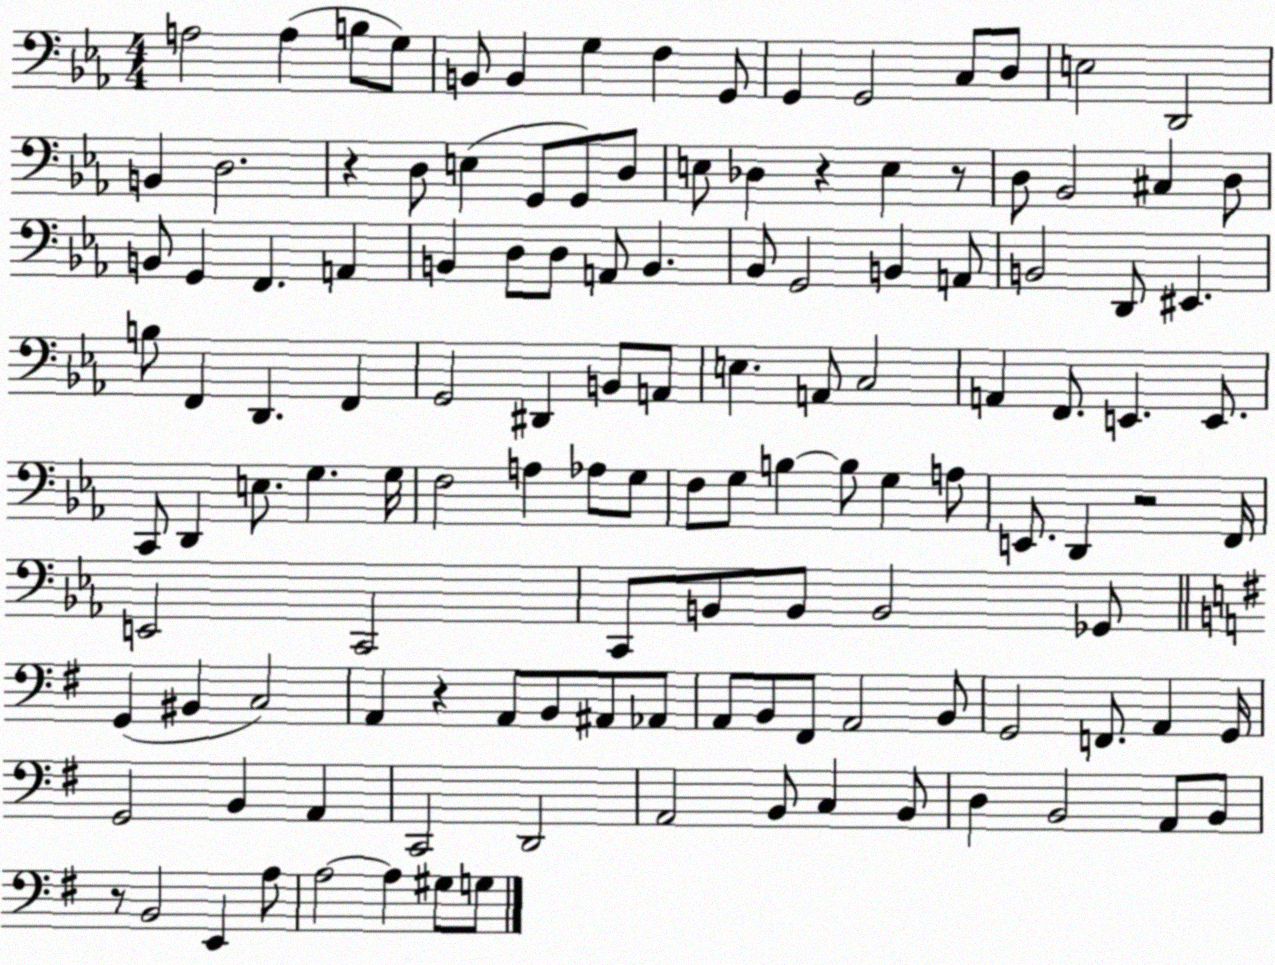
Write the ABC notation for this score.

X:1
T:
M:4/4
L:1/8
K:Eb clef=bass
=A,4 (=A,2 =B, G,) | =B,, =B,,2 G,2 F,2 G,, | G,,2 G,,4 C, D, | =E,4 D,,4 |
=B,,2 D,6 | z2 D, (=E,2 G,, G,,) D, | =E, _D,2 z2 =E,2 z | D, B,,4 ^C,2 D, |
=B,, G,,2 F,,3 =A,,2 | =B,,2 D, D, =A,, =B,,3 | B,, G,,4 =B,,2 =A,, | =B,,4 D,, ^E,,3 |
=B, F,,2 D,,3 F,,2 | G,,4 ^D,,2 =B,, =A,, | =E,3 =A,, C,4 | =A,,2 F,,3/2 =E,,3 =E,,3/2 |
C,, D,,2 =E,3/2 G,3 G,/2 | F,4 =A,2 _A, G, | F, G, =B,2- =B, G,2 =A, | =E,,3/2 D,,2 z4 F,,/2 |
=E,,4 C,,4 | C,, =B,, =B,, =B,,4 _G,, ||
K:G clef=bass
(G,,2 ^B,,2 C,4) | A,,2 z2 A,, B,, ^A,, _A,, | A,, B,, F,, A,,4 B,, | G,,4 =F,,3/2 A,,2 G,,/2 |
G,,4 B,,2 A,,2 | C,,4 D,,4 | A,,4 B,, C,2 B,, | D,2 B,,4 A,, B,, |
z B,,4 E,,2 A, | A,4- A,2 ^G, =G, |]